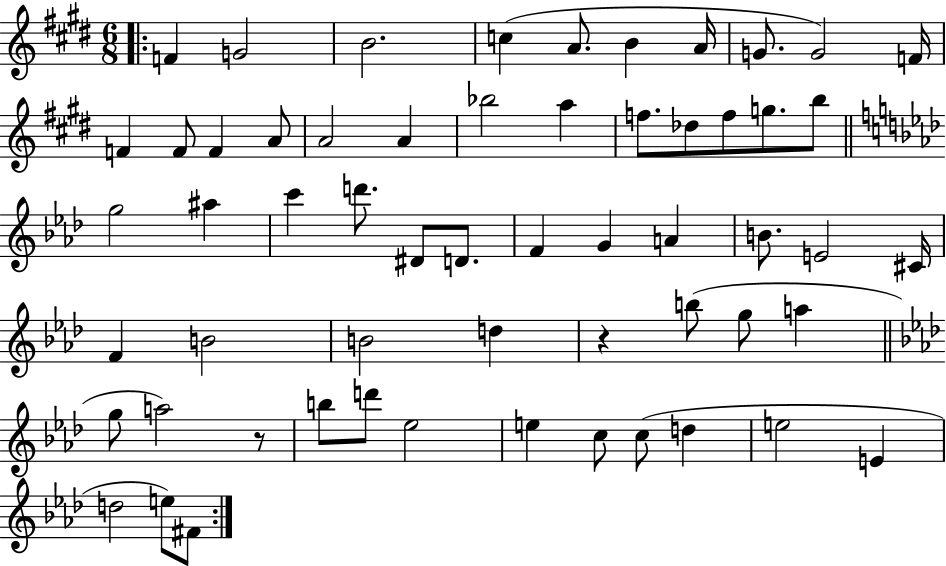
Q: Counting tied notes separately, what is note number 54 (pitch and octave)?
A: D5